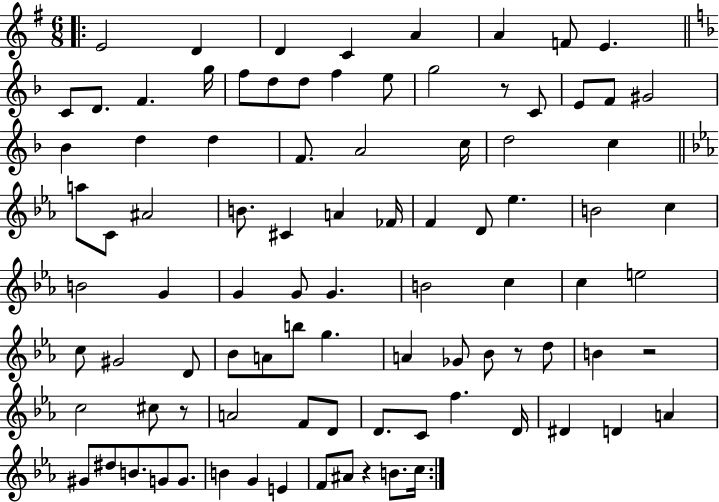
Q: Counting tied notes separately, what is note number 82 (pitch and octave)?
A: G4